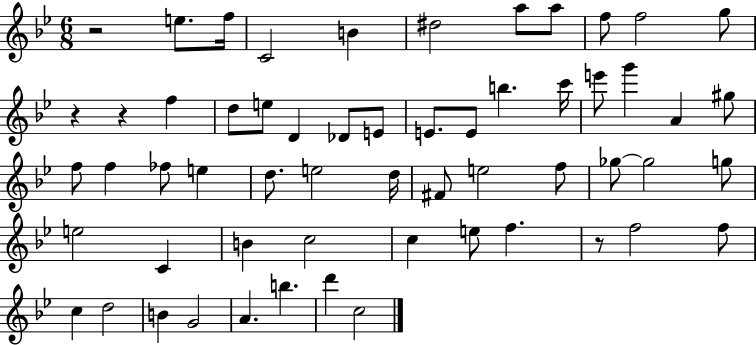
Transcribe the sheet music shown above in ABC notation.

X:1
T:
M:6/8
L:1/8
K:Bb
z4 =e3/2 f/2 | C4 =B2 | ^d4 a a | f f4 g |
z2 z2 f2 | d =e D2 _D =E | =E3/2 =E =b3 c'/2 | =e' g'2 A2 ^g |
f f2 _f =e2 | d3/2 =e4 d/2 | ^F =e4 =f | _g- _g4 =g |
=e4 C2 | =B2 c4 | c2 =e f3 | z f4 f |
c2 d4 | =B2 G4 | A3 =b3 | d'2 c4 |]